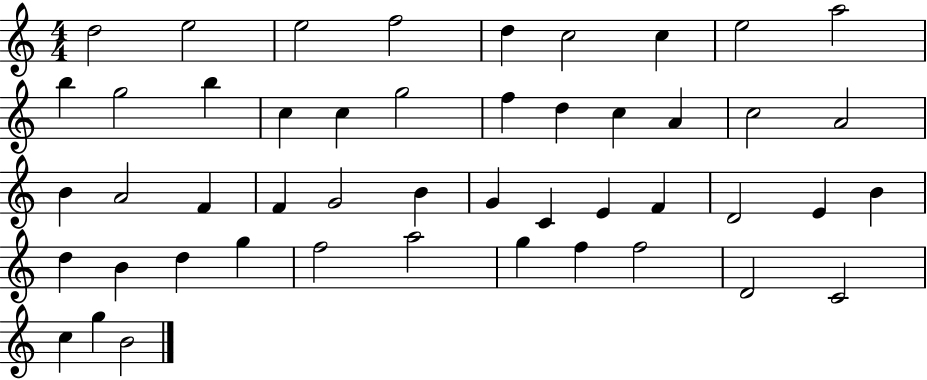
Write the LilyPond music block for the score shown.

{
  \clef treble
  \numericTimeSignature
  \time 4/4
  \key c \major
  d''2 e''2 | e''2 f''2 | d''4 c''2 c''4 | e''2 a''2 | \break b''4 g''2 b''4 | c''4 c''4 g''2 | f''4 d''4 c''4 a'4 | c''2 a'2 | \break b'4 a'2 f'4 | f'4 g'2 b'4 | g'4 c'4 e'4 f'4 | d'2 e'4 b'4 | \break d''4 b'4 d''4 g''4 | f''2 a''2 | g''4 f''4 f''2 | d'2 c'2 | \break c''4 g''4 b'2 | \bar "|."
}